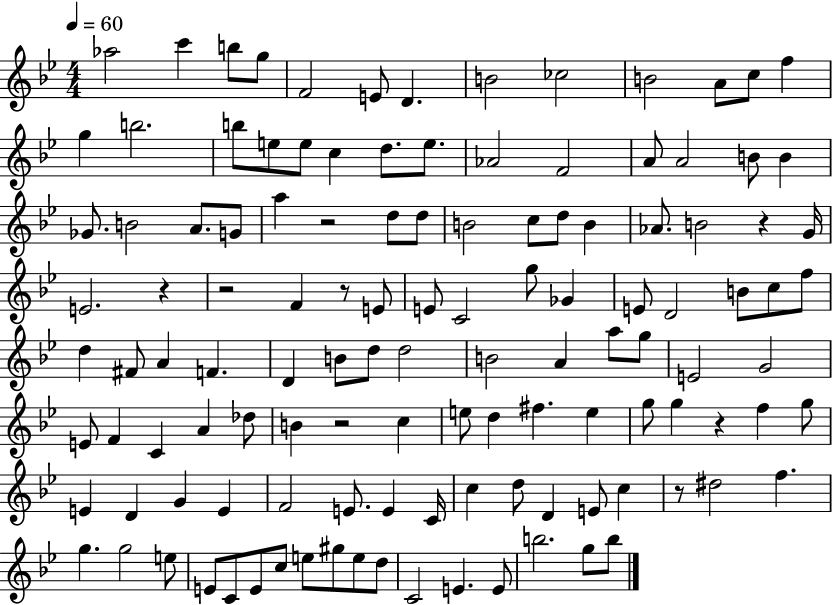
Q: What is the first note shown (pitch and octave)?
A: Ab5